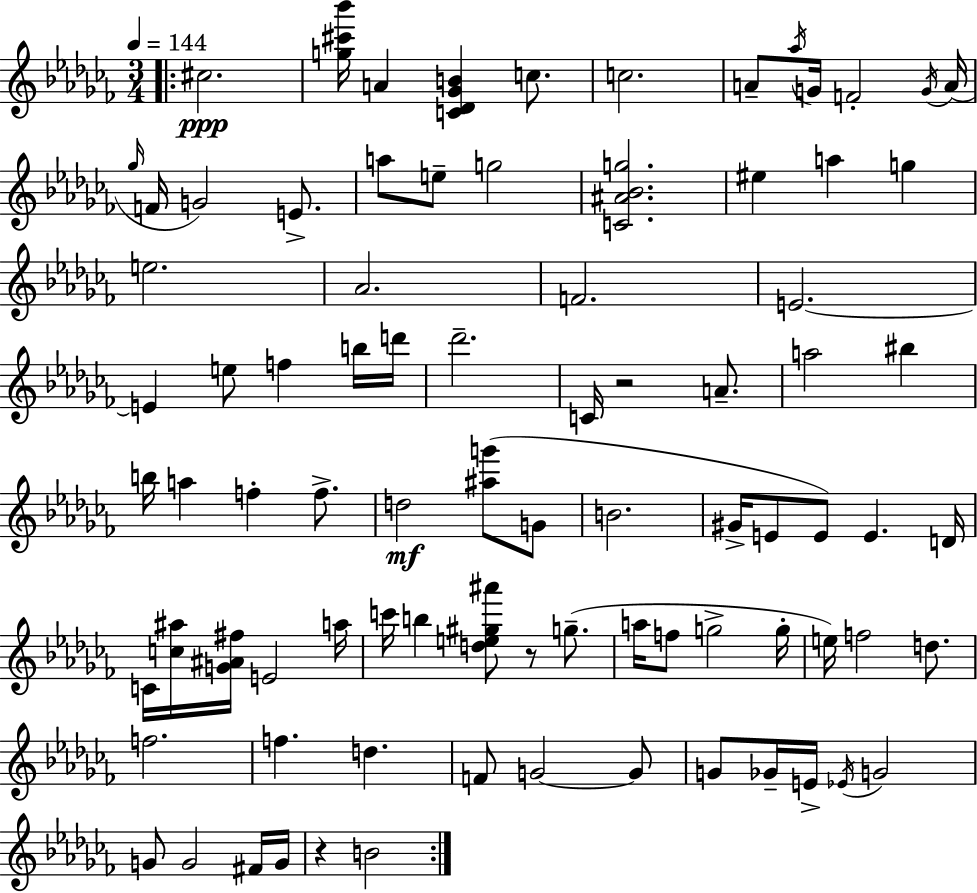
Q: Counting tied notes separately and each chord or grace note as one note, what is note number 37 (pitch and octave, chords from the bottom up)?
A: B#5